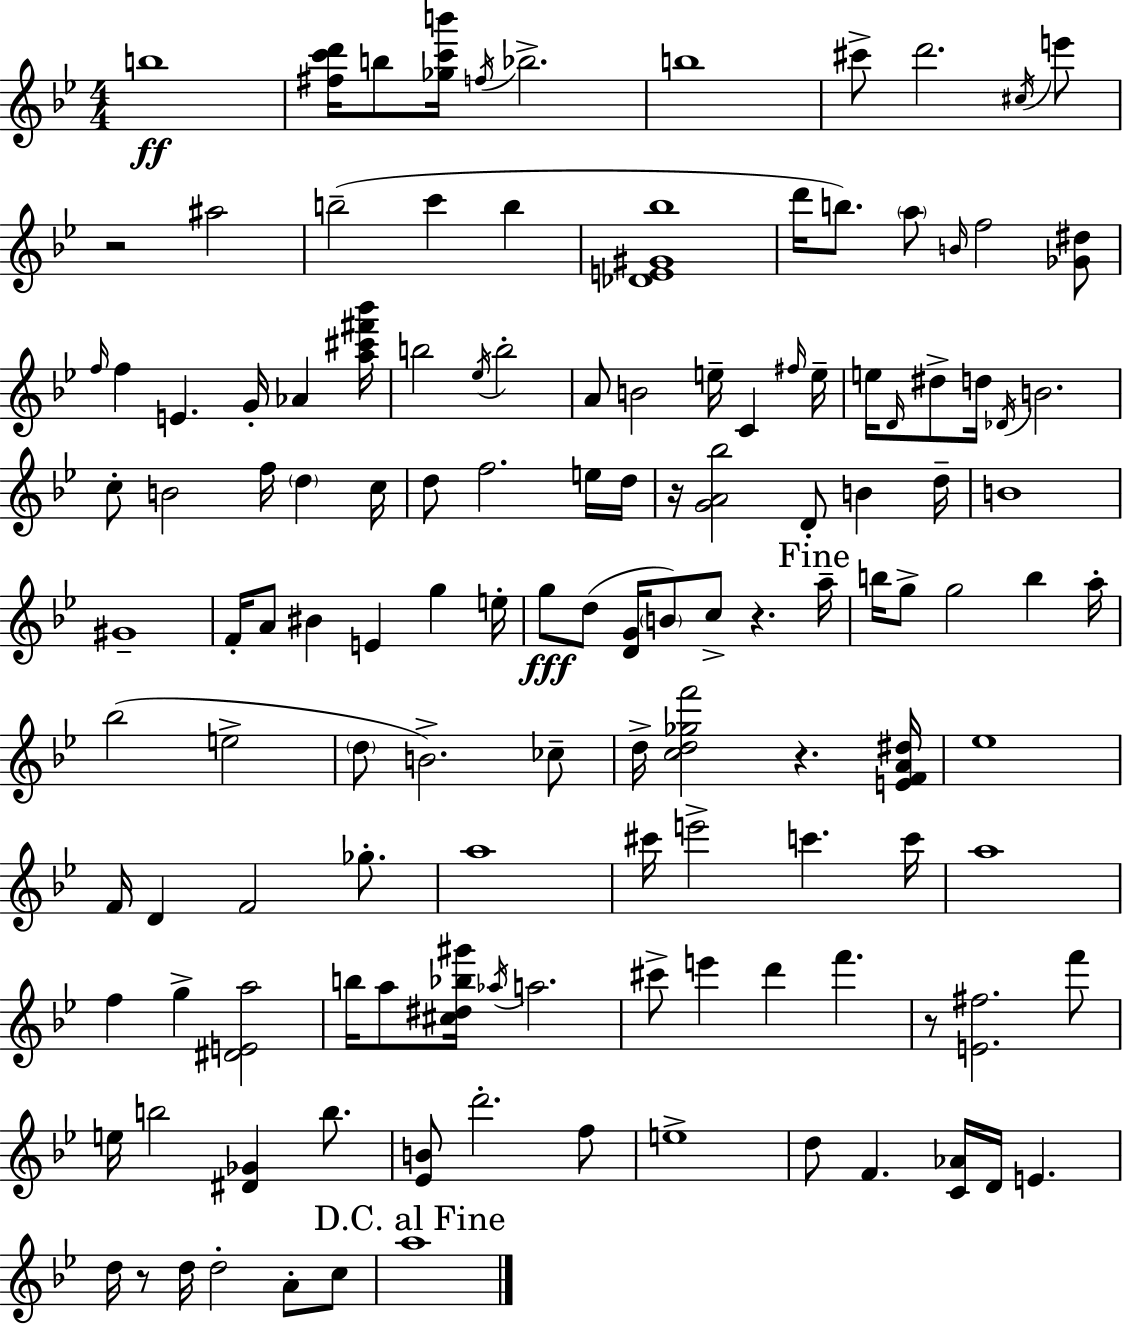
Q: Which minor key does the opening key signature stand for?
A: G minor